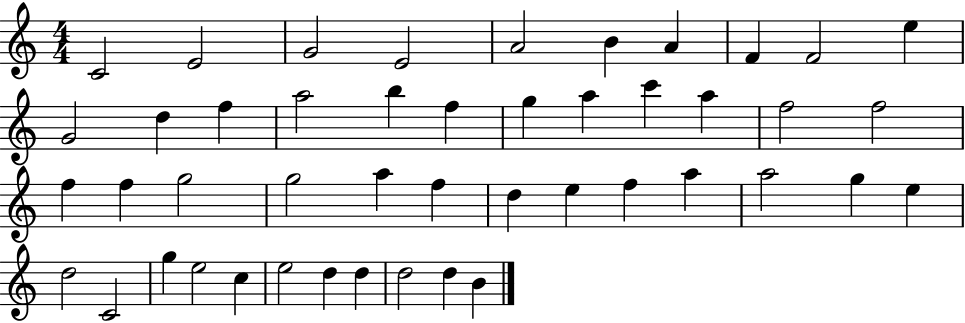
X:1
T:
M:4/4
L:1/8
K:C
C4 E4 | G4 E4 | A4 B2 A2 | F2 F4 e2 |
G4 d2 f2 | a4 b2 f2 | g2 a2 c'2 a2 | f4 f4 |
f2 f2 g4 | g4 a2 f2 | d2 e2 f2 a2 | a4 g2 e2 |
d4 C4 | g2 e4 c2 | e4 d2 d2 | d4 d2 B2 |]